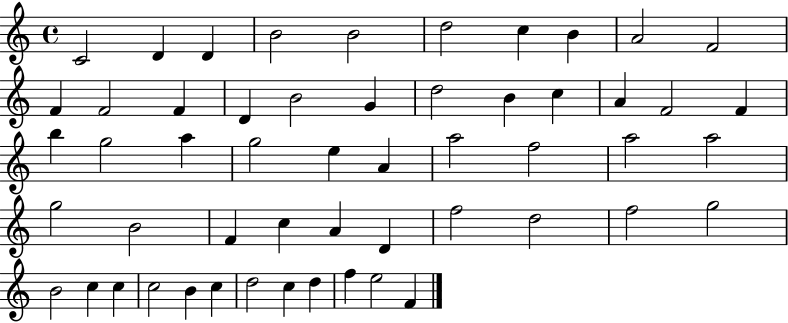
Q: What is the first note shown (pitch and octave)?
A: C4